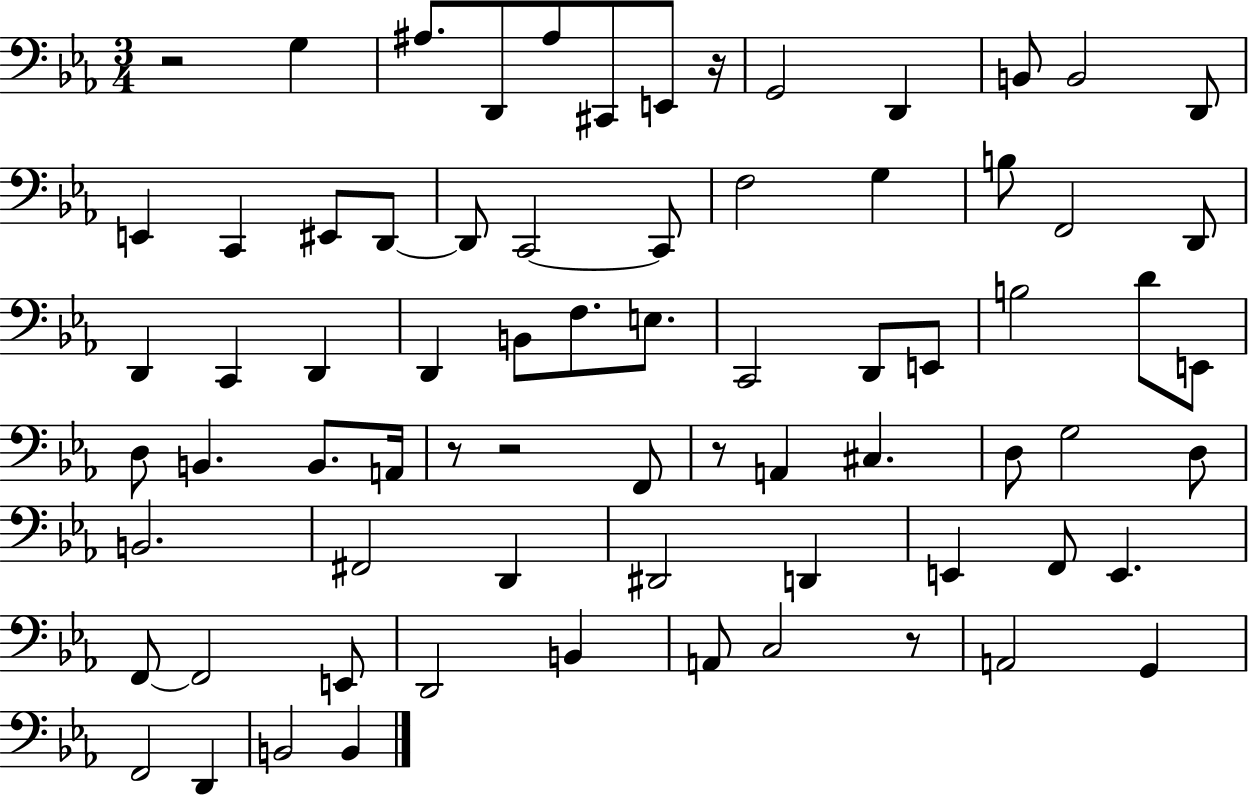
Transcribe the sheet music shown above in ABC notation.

X:1
T:
M:3/4
L:1/8
K:Eb clef=bass
z4 G,2 | ^A,3/2 D,, ^A, ^C,, =E,, z/2 | G,,4 D,,2 | =B,, =B,,4 D,, |
=E,,2 C,,2 ^E,, D,,- | D,, C,,4- C,, | F,4 G,2 | =B, F,,4 D,, |
D,,2 C,,2 D,,2 | D,,2 =B,, F,3/2 =E,3/2 | C,,4 D,, =E,, | =B,4 D =E,, |
D, =B,,3 =B,,3/2 =A,,/2 | z z4 F,, | z =A,,2 ^C,3 | D, G,4 D, |
=B,,6 | ^F,,4 D,,2 | ^D,,4 =D,,2 | =E,,2 F,, =E,,3 |
F,,- F,,4 =E,, | D,,4 =B,,2 | =A,, C,4 z | =A,,4 G,,2 |
F,,4 D,,2 | =B,,4 =B,,2 |]